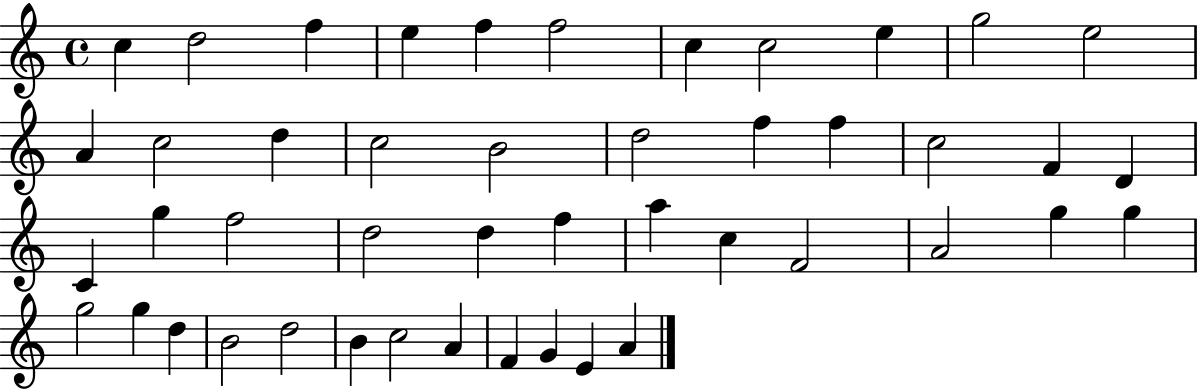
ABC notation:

X:1
T:
M:C
L:1/8
K:C
c2 d4 f2 | e2 f2 f4 | c2 c4 e2 | g4 e4 |
A2 c4 d2 | c4 B4 | d4 f2 f2 | c4 F2 D2 |
C2 g2 f4 | d4 d2 f2 | a2 c2 F4 | A4 g2 g2 |
g4 g2 d2 | B4 d4 | B2 c4 A2 | F2 G2 E2 A2 |]